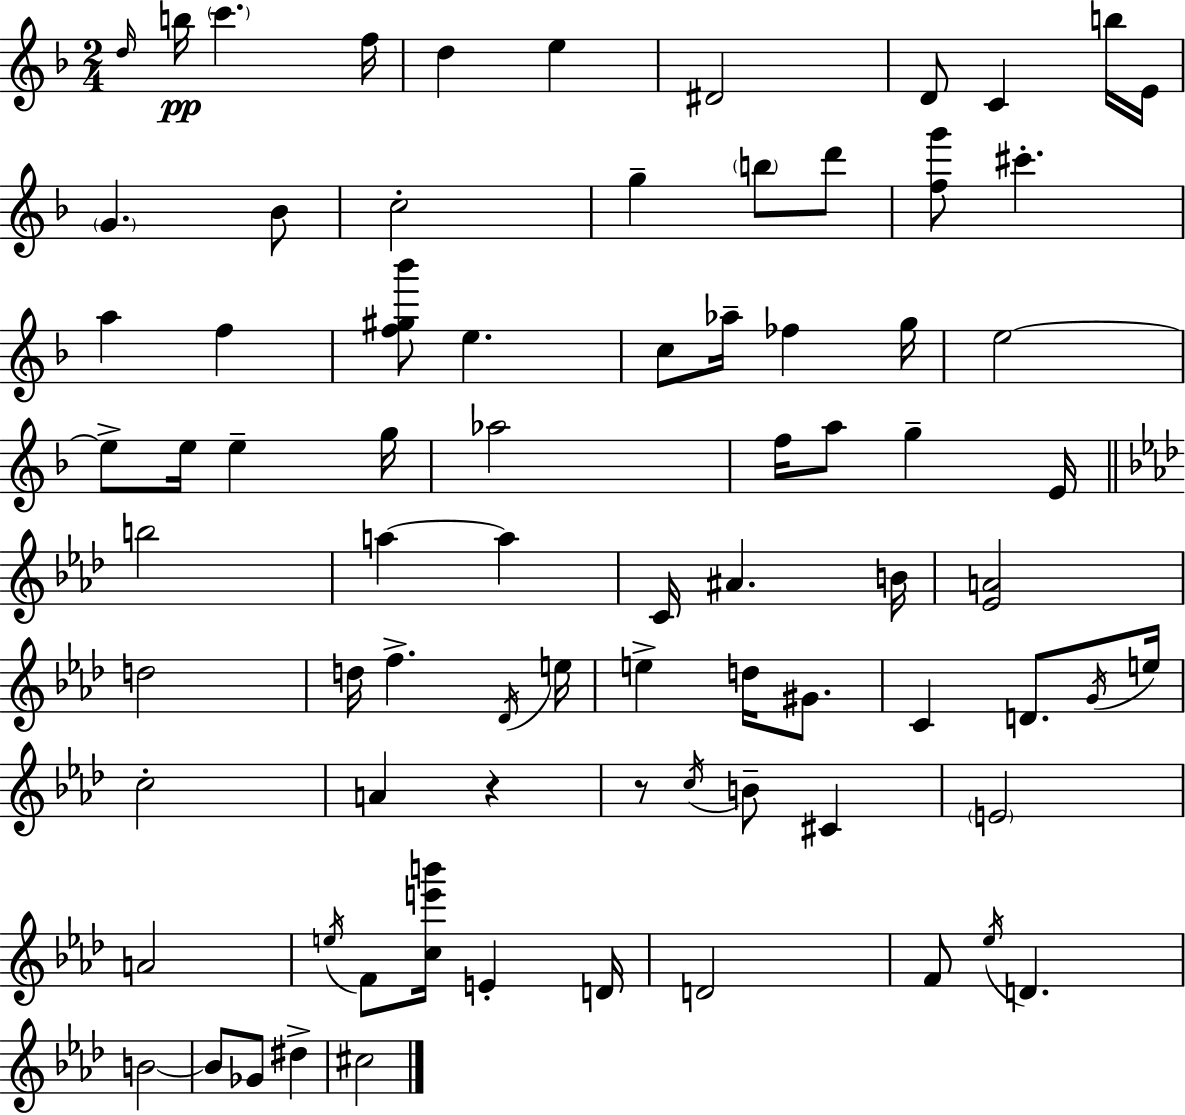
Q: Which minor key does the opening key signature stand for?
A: D minor